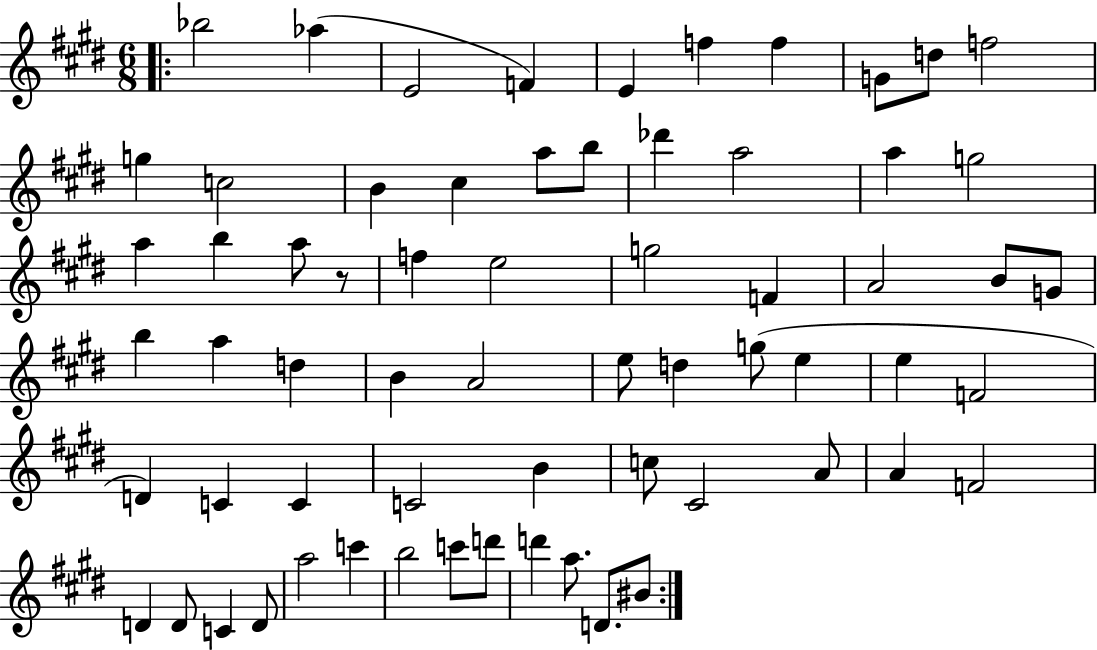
X:1
T:
M:6/8
L:1/8
K:E
|: _b4 (_a2 | E4 =F2) | E2 =f2 =f2 | =G =d =f4 |
=g2 =c4 | B2 c2 a b | _d'2 a4 | a2 =g4 |
a2 b2 a z | =f2 e4 | =g4 =F2 | A4 B =G |
b2 a2 =d2 | B2 A4 | e =d2 (=g e2 | e2 =F4 |
=D2) =C2 =C2 | =C4 B2 | =c ^C4 A | A2 =F4 |
=D2 =D =C2 =D | a4 =c'2 | b4 =c' =d' | =d'2 a3/2 =D3/2 ^B :|